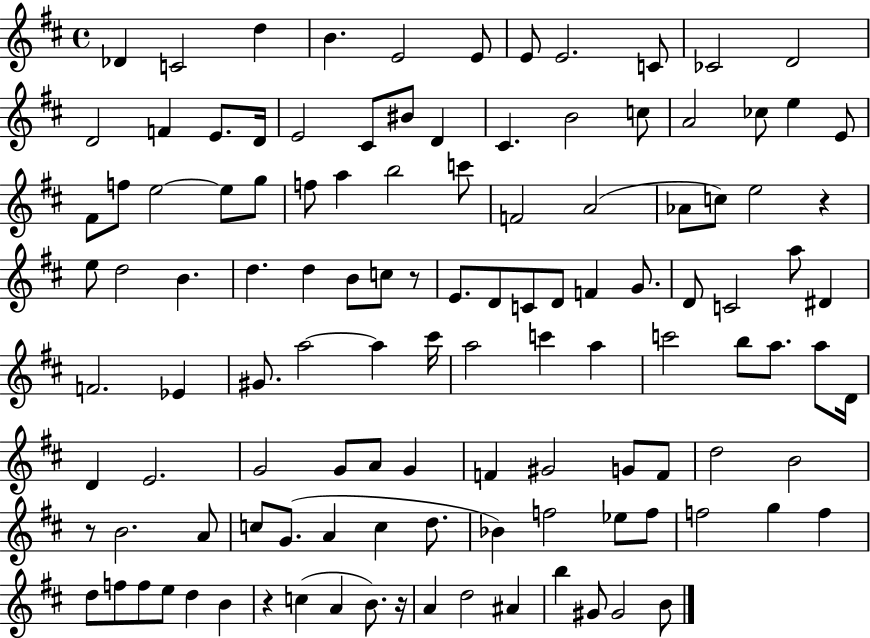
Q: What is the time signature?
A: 4/4